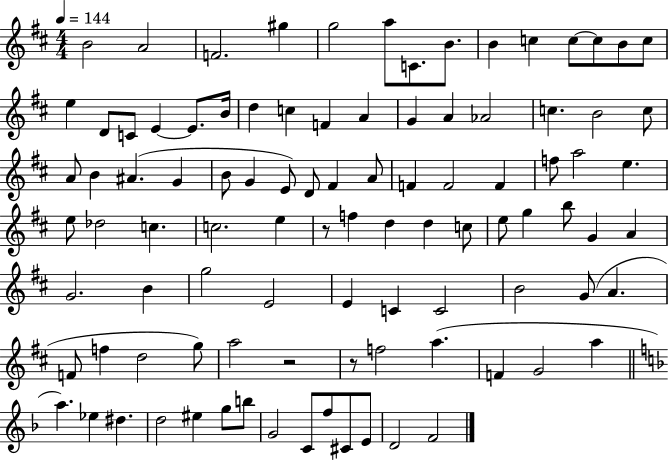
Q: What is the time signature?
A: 4/4